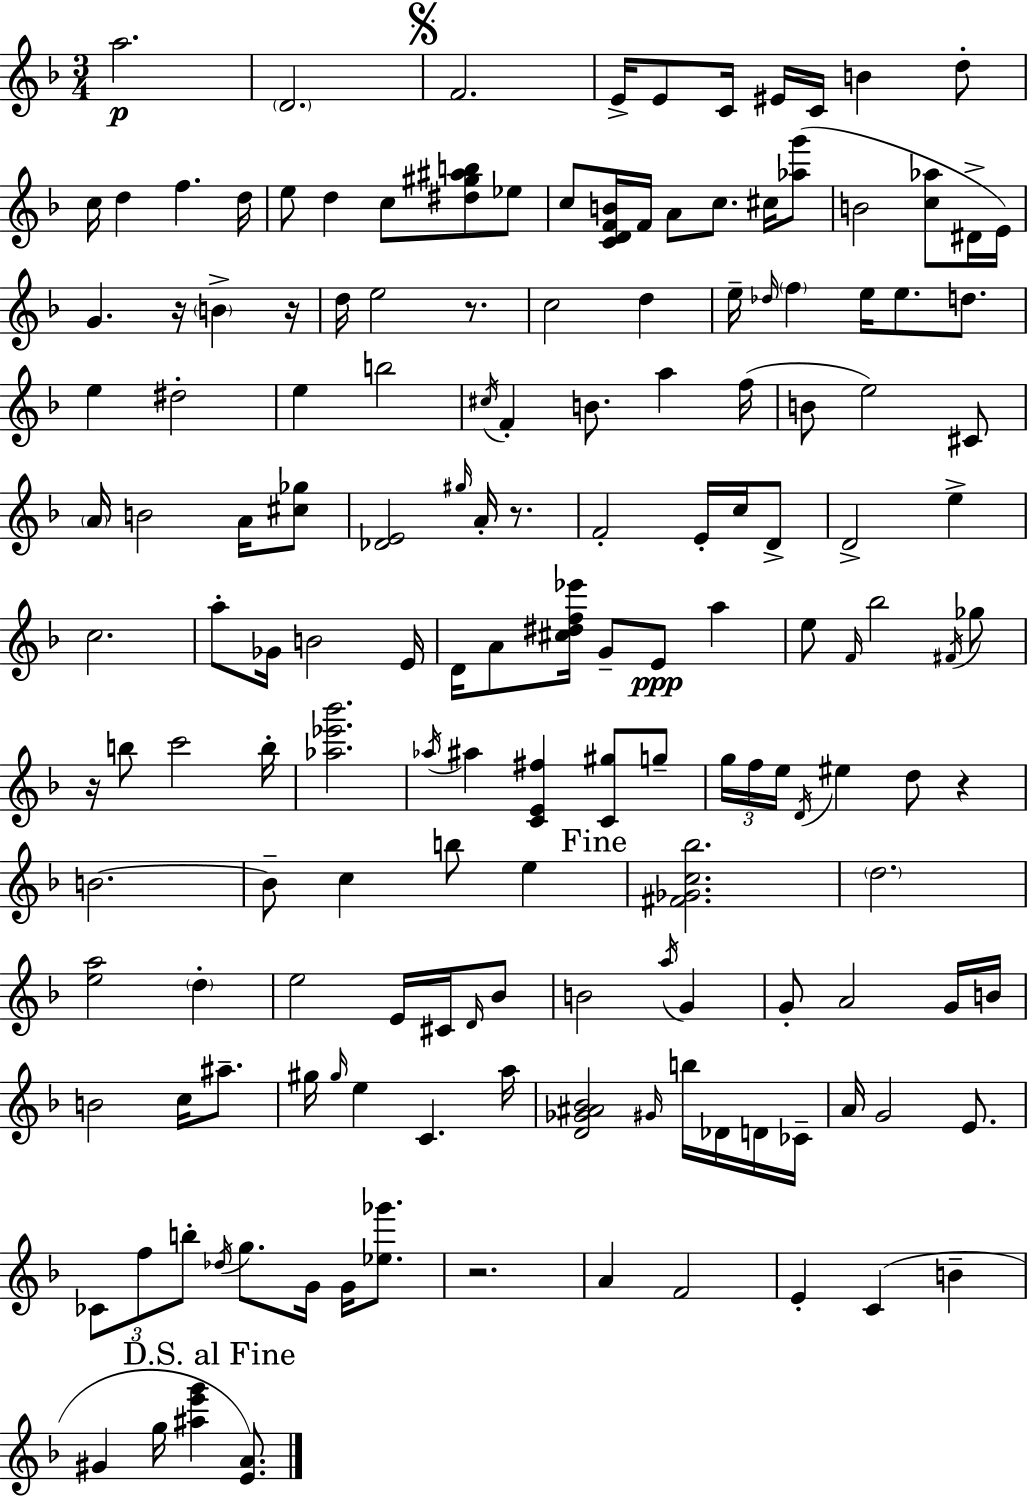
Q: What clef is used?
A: treble